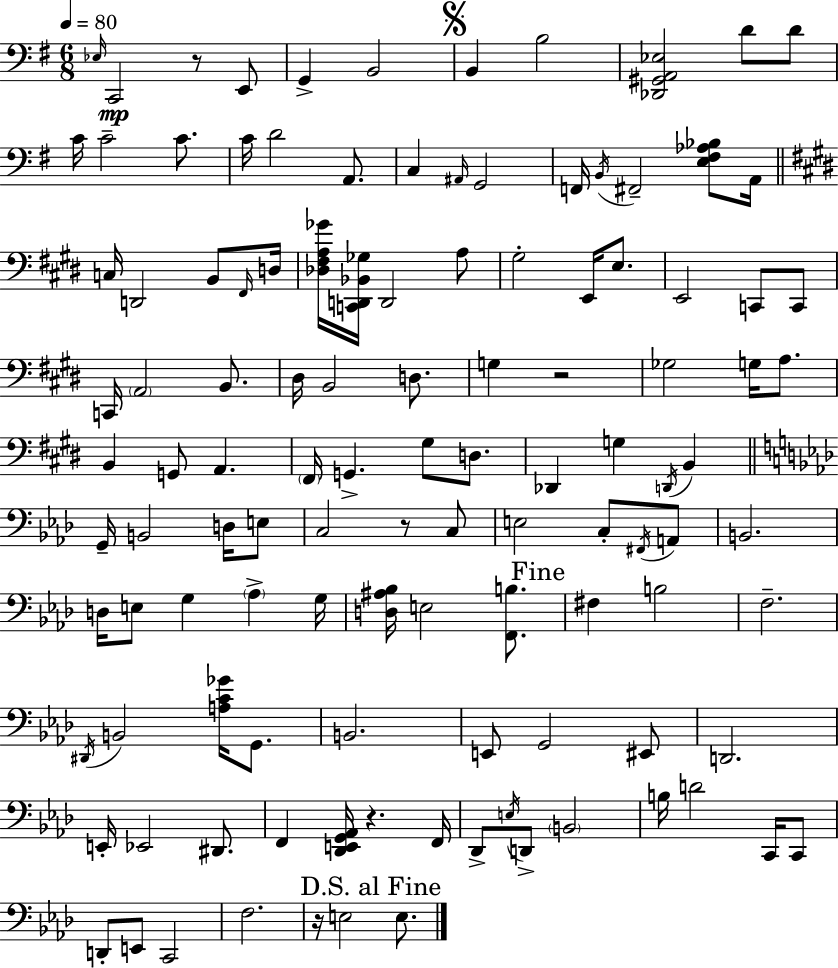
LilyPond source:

{
  \clef bass
  \numericTimeSignature
  \time 6/8
  \key e \minor
  \tempo 4 = 80
  \grace { ees16 }\mp c,2 r8 e,8 | g,4-> b,2 | \mark \markup { \musicglyph "scripts.segno" } b,4 b2 | <des, gis, a, ees>2 d'8 d'8 | \break c'16 c'2-- c'8. | c'16 d'2 a,8. | c4 \grace { ais,16 } g,2 | f,16 \acciaccatura { b,16 } fis,2-- <e fis aes bes>8 a,16 | \break \bar "||" \break \key e \major c16 d,2 b,8 \grace { fis,16 } d16 | <des fis a ges'>16 <c, d, bes, ges>16 d,2 a8 | gis2-. e,16 e8. | e,2 c,8 c,8 | \break c,16 \parenthesize a,2 b,8. | dis16 b,2 d8. | g4 r2 | ges2 g16 a8. | \break b,4 g,8 a,4. | \parenthesize fis,16 g,4.-> gis8 d8. | des,4 g4 \acciaccatura { d,16 } b,4 | \bar "||" \break \key f \minor g,16-- b,2 d16 e8 | c2 r8 c8 | e2 c8-. \acciaccatura { fis,16 } a,8 | b,2. | \break d16 e8 g4 \parenthesize aes4-> g16 | <d ais bes>16 e2 <f, b>8. | \once \override Score.RehearsalMark.break-visibility = #begin-of-line-invisible \once \override Score.RehearsalMark.self-alignment-X = #RIGHT \mark "Fine" fis4 b2 | f2.-- | \break \acciaccatura { dis,16 } b,2 <a c' ges'>16 g,8. | b,2. | e,8 g,2 eis,8 | d,2. | \break e,16-. ees,2 dis,8. | f,4 <des, e, g, aes,>16 r4. f,16 | des,8-> \acciaccatura { e16 } d,8-> \parenthesize b,2 | b16 d'2 c,16 c,8 | \break d,8-. e,8 c,2 | f2. | r16 e2 e8. | \once \override Score.RehearsalMark.break-visibility = #begin-of-line-invisible \once \override Score.RehearsalMark.self-alignment-X = #RIGHT \mark "D.S. al Fine" \bar "|."
}